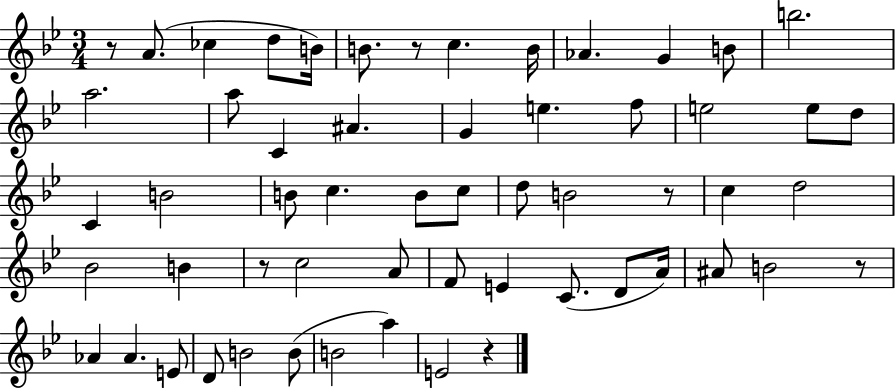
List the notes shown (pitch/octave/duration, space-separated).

R/e A4/e. Cb5/q D5/e B4/s B4/e. R/e C5/q. B4/s Ab4/q. G4/q B4/e B5/h. A5/h. A5/e C4/q A#4/q. G4/q E5/q. F5/e E5/h E5/e D5/e C4/q B4/h B4/e C5/q. B4/e C5/e D5/e B4/h R/e C5/q D5/h Bb4/h B4/q R/e C5/h A4/e F4/e E4/q C4/e. D4/e A4/s A#4/e B4/h R/e Ab4/q Ab4/q. E4/e D4/e B4/h B4/e B4/h A5/q E4/h R/q